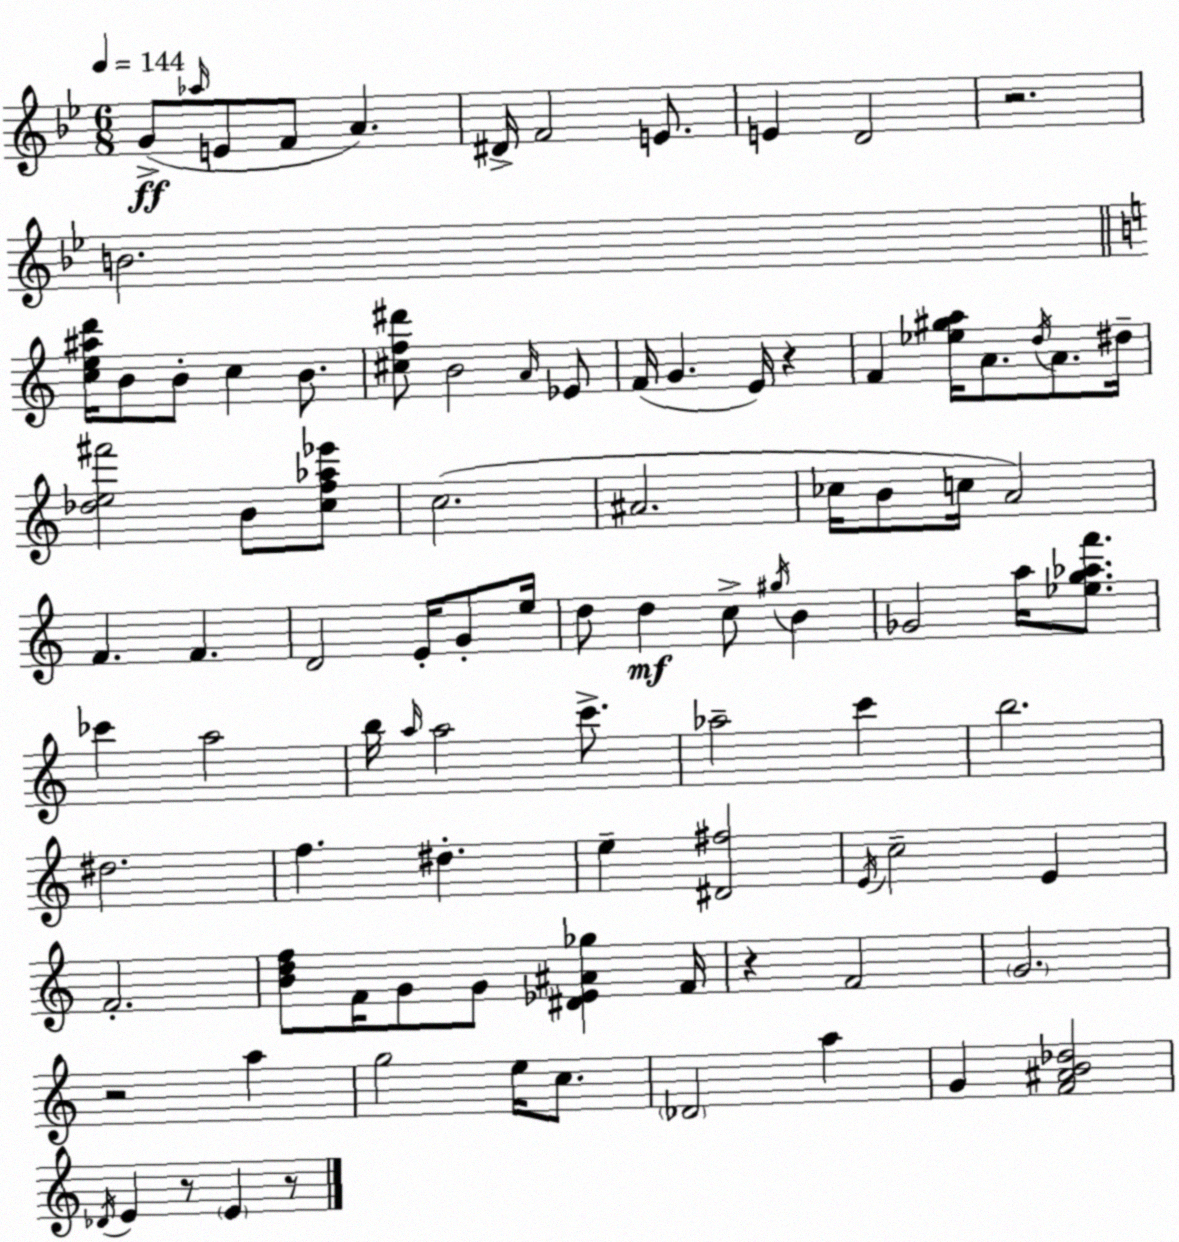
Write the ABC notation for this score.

X:1
T:
M:6/8
L:1/8
Q:1/4=144
K:Gm
(!ff!!accent!G {_a/2} =E F =A3) | !accent!^D/2 F4 =E3/2 | =E2 D4 | z6 |
=B6 ||
K:Am
[ce^ad']/2 B .B c2 B3/2 | [^cf^d'] B4 {A/2} _E | (F/2 G3 E/2) z2 | F2 [_e^ga]/2 A3/2 {/d/2} A3/2 !tenuto!^d/2 |
[_de^f']4 B [c=f_a_e'] | (c6 | ^A6 | _c/2 B =c/2 A4) |
F3 F3 | D4 .E/2 .G e/2 | d !mf!d2 !accent!c {/^g/2} B2 | _G4 a/2 [_e=g_af']3/2 |
_c'2 a4 | b/2 {a/2} a4 !accent!c'3/2 | !tenuto!_a4 c'2 | b6 |
^d6 | f3 .^d3 | !tenuto!e2 [^D^f]4 | {/E/2} !tenuto!c4 E2 |
.F6 | [Bdf] F/2 G G [^D_E^A_g]2 F/2 | z2 F4 | G6 |
z4 a2 | g4 e/2 c3/2 | _D4 a2 | G2 [F^AB_d]4 |
{/_D/2} E2 z E2 z |]